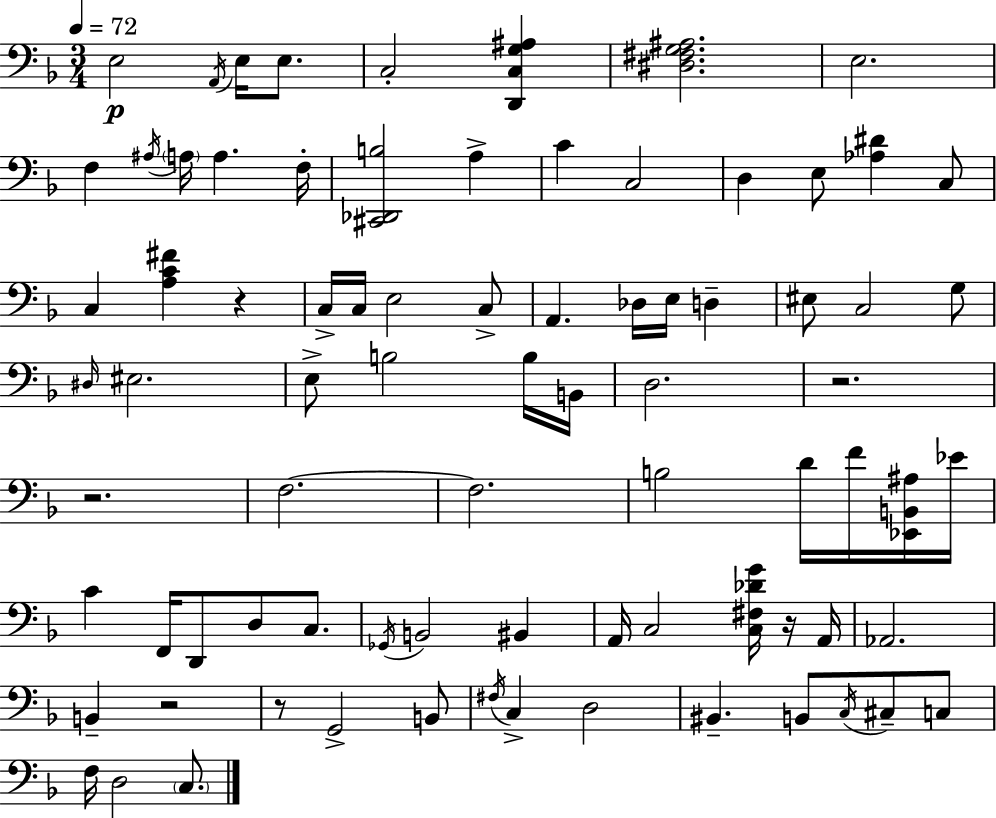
{
  \clef bass
  \numericTimeSignature
  \time 3/4
  \key f \major
  \tempo 4 = 72
  e2\p \acciaccatura { a,16 } e16 e8. | c2-. <d, c g ais>4 | <dis fis g ais>2. | e2. | \break f4 \acciaccatura { ais16 } \parenthesize a16 a4. f16-. | <cis, des, b>2 a4-> | c'4 c2 | d4 e8 <aes dis'>4 c8 | \break c4 <a c' fis'>4 r4 | c16-> c16 e2 c8-> | a,4. des16 e16 d4-- | eis8 c2 g8 | \break \grace { dis16 } eis2. | e8-> b2 b16 b,16 | d2. | r2. | \break r2. | f2.~ | f2. | b2 d'16 f'16 <ees, b, ais>16 ees'16 | \break c'4 f,16 d,8 d8 c8. | \acciaccatura { ges,16 } b,2 bis,4 | a,16 c2 <c fis des' g'>16 r16 a,16 | aes,2. | \break b,4-- r2 | r8 g,2-> b,8 | \acciaccatura { fis16 } c4-> d2 | bis,4.-- b,8 \acciaccatura { c16 } cis8-- c8 | \break f16 d2 \parenthesize c8. | \bar "|."
}